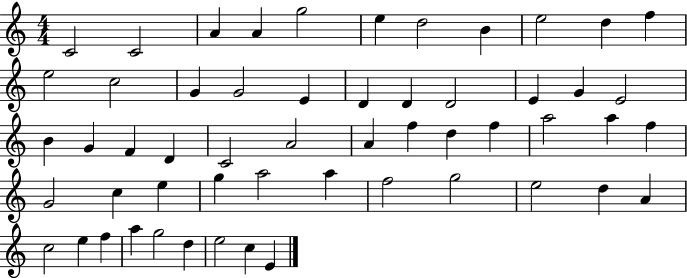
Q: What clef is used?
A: treble